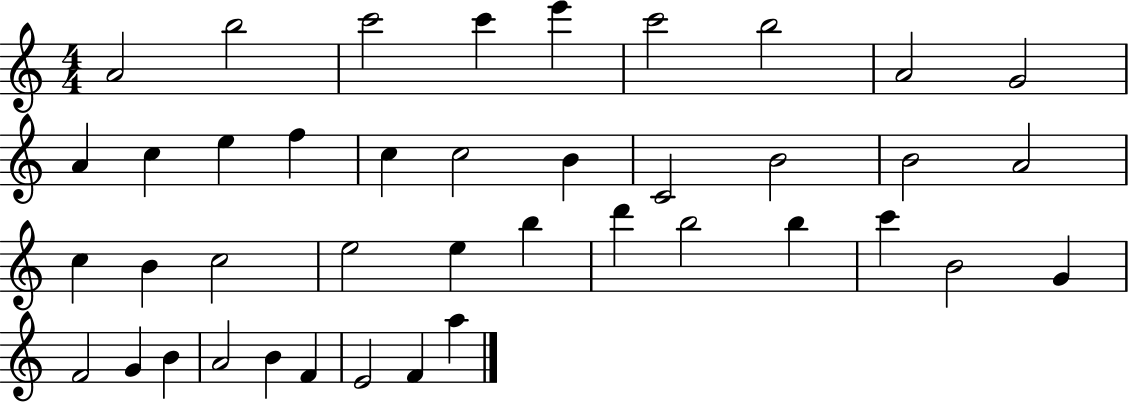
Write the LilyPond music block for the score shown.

{
  \clef treble
  \numericTimeSignature
  \time 4/4
  \key c \major
  a'2 b''2 | c'''2 c'''4 e'''4 | c'''2 b''2 | a'2 g'2 | \break a'4 c''4 e''4 f''4 | c''4 c''2 b'4 | c'2 b'2 | b'2 a'2 | \break c''4 b'4 c''2 | e''2 e''4 b''4 | d'''4 b''2 b''4 | c'''4 b'2 g'4 | \break f'2 g'4 b'4 | a'2 b'4 f'4 | e'2 f'4 a''4 | \bar "|."
}